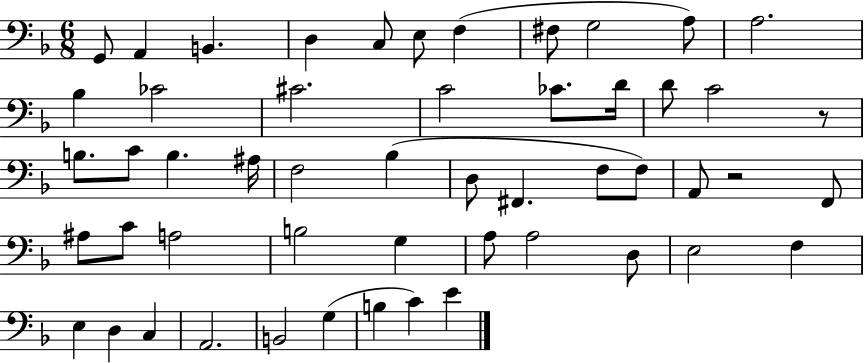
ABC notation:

X:1
T:
M:6/8
L:1/8
K:F clef=bass
G,, A,,2 =B,,3 | D,2 C, E, (F,2 | ^F, G,4 A,) | A,6 |
B,2 _C4 | ^C6 | C4 _C3/2 D/2 | D C4 z |
=B,3/2 C =B,3 ^A,/2 | F,4 (B,2 | D, ^F,,3 =F, =F,) | A,, z4 F,, |
^A, C =A,4 | =B,4 G,2 | A, A,4 D, | E,4 F,2 |
E,2 D,2 C,2 | A,,6 | =B,,4 (G,2 | =B,2 C2) E2 |]